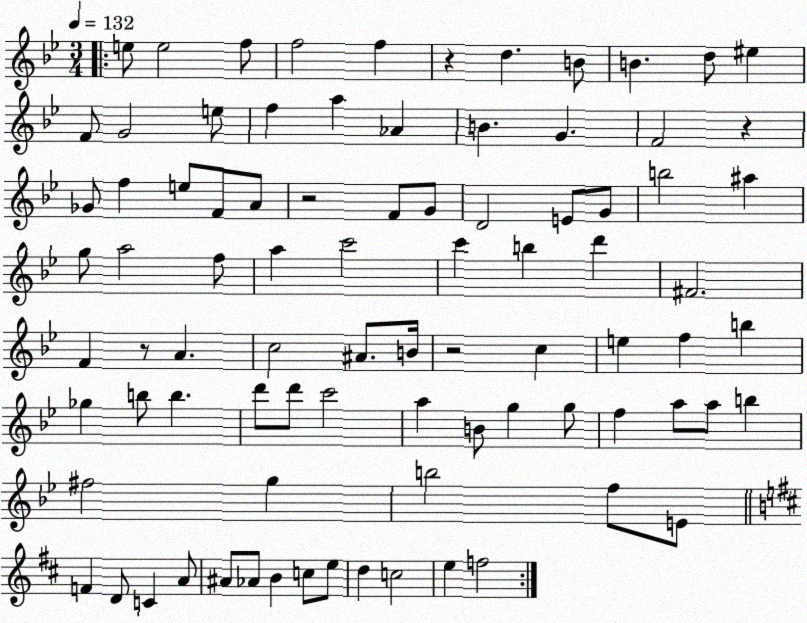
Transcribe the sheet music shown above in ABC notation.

X:1
T:
M:3/4
L:1/8
Q:1/4=132
K:Bb
|: =e =e4 f | f4 f2 | z2 d3 =B | =B3 d ^e2 |
F G4 =e | f2 a2 _A2 | =B3 G3 | F4 z2 |
_G f2 =e F A | z4 F G | D4 =E G | =b4 ^a2 |
g a4 f | a2 c'4 | c'2 =b2 d'2 | ^F6 |
F2 z A3 | c4 ^A3/2 =B/2 | z4 c2 | =e2 f2 =b2 |
_g2 =b =b3 | d' d' c'4 | a2 =B g2 g | f2 a a =b2 |
^f4 g2 | =b4 f =E ||
K:D
=F2 D =C2 A | ^A _A B2 =c e | d2 =c4 | e2 =f4 :|